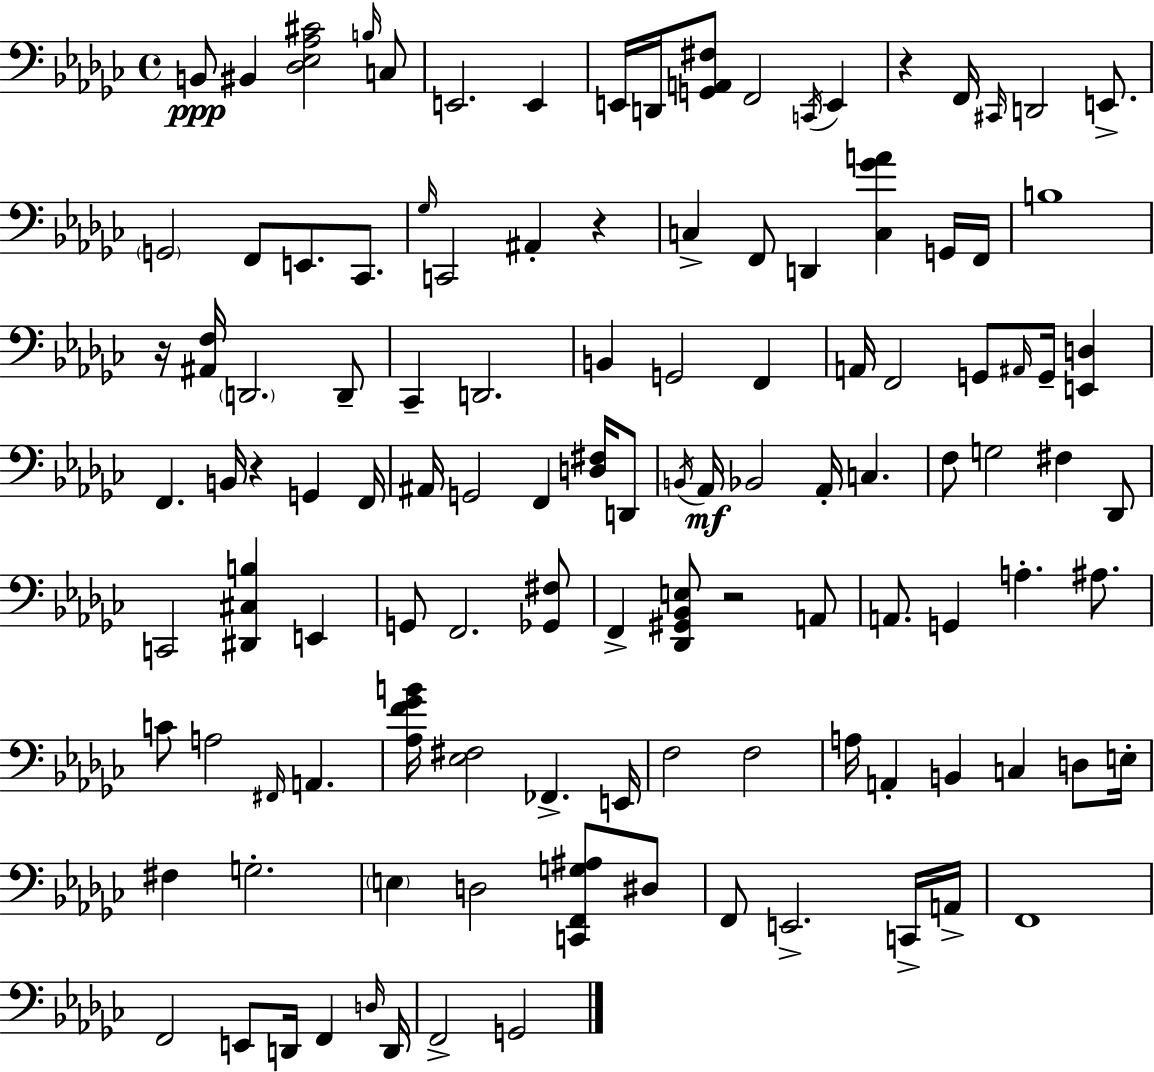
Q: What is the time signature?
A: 4/4